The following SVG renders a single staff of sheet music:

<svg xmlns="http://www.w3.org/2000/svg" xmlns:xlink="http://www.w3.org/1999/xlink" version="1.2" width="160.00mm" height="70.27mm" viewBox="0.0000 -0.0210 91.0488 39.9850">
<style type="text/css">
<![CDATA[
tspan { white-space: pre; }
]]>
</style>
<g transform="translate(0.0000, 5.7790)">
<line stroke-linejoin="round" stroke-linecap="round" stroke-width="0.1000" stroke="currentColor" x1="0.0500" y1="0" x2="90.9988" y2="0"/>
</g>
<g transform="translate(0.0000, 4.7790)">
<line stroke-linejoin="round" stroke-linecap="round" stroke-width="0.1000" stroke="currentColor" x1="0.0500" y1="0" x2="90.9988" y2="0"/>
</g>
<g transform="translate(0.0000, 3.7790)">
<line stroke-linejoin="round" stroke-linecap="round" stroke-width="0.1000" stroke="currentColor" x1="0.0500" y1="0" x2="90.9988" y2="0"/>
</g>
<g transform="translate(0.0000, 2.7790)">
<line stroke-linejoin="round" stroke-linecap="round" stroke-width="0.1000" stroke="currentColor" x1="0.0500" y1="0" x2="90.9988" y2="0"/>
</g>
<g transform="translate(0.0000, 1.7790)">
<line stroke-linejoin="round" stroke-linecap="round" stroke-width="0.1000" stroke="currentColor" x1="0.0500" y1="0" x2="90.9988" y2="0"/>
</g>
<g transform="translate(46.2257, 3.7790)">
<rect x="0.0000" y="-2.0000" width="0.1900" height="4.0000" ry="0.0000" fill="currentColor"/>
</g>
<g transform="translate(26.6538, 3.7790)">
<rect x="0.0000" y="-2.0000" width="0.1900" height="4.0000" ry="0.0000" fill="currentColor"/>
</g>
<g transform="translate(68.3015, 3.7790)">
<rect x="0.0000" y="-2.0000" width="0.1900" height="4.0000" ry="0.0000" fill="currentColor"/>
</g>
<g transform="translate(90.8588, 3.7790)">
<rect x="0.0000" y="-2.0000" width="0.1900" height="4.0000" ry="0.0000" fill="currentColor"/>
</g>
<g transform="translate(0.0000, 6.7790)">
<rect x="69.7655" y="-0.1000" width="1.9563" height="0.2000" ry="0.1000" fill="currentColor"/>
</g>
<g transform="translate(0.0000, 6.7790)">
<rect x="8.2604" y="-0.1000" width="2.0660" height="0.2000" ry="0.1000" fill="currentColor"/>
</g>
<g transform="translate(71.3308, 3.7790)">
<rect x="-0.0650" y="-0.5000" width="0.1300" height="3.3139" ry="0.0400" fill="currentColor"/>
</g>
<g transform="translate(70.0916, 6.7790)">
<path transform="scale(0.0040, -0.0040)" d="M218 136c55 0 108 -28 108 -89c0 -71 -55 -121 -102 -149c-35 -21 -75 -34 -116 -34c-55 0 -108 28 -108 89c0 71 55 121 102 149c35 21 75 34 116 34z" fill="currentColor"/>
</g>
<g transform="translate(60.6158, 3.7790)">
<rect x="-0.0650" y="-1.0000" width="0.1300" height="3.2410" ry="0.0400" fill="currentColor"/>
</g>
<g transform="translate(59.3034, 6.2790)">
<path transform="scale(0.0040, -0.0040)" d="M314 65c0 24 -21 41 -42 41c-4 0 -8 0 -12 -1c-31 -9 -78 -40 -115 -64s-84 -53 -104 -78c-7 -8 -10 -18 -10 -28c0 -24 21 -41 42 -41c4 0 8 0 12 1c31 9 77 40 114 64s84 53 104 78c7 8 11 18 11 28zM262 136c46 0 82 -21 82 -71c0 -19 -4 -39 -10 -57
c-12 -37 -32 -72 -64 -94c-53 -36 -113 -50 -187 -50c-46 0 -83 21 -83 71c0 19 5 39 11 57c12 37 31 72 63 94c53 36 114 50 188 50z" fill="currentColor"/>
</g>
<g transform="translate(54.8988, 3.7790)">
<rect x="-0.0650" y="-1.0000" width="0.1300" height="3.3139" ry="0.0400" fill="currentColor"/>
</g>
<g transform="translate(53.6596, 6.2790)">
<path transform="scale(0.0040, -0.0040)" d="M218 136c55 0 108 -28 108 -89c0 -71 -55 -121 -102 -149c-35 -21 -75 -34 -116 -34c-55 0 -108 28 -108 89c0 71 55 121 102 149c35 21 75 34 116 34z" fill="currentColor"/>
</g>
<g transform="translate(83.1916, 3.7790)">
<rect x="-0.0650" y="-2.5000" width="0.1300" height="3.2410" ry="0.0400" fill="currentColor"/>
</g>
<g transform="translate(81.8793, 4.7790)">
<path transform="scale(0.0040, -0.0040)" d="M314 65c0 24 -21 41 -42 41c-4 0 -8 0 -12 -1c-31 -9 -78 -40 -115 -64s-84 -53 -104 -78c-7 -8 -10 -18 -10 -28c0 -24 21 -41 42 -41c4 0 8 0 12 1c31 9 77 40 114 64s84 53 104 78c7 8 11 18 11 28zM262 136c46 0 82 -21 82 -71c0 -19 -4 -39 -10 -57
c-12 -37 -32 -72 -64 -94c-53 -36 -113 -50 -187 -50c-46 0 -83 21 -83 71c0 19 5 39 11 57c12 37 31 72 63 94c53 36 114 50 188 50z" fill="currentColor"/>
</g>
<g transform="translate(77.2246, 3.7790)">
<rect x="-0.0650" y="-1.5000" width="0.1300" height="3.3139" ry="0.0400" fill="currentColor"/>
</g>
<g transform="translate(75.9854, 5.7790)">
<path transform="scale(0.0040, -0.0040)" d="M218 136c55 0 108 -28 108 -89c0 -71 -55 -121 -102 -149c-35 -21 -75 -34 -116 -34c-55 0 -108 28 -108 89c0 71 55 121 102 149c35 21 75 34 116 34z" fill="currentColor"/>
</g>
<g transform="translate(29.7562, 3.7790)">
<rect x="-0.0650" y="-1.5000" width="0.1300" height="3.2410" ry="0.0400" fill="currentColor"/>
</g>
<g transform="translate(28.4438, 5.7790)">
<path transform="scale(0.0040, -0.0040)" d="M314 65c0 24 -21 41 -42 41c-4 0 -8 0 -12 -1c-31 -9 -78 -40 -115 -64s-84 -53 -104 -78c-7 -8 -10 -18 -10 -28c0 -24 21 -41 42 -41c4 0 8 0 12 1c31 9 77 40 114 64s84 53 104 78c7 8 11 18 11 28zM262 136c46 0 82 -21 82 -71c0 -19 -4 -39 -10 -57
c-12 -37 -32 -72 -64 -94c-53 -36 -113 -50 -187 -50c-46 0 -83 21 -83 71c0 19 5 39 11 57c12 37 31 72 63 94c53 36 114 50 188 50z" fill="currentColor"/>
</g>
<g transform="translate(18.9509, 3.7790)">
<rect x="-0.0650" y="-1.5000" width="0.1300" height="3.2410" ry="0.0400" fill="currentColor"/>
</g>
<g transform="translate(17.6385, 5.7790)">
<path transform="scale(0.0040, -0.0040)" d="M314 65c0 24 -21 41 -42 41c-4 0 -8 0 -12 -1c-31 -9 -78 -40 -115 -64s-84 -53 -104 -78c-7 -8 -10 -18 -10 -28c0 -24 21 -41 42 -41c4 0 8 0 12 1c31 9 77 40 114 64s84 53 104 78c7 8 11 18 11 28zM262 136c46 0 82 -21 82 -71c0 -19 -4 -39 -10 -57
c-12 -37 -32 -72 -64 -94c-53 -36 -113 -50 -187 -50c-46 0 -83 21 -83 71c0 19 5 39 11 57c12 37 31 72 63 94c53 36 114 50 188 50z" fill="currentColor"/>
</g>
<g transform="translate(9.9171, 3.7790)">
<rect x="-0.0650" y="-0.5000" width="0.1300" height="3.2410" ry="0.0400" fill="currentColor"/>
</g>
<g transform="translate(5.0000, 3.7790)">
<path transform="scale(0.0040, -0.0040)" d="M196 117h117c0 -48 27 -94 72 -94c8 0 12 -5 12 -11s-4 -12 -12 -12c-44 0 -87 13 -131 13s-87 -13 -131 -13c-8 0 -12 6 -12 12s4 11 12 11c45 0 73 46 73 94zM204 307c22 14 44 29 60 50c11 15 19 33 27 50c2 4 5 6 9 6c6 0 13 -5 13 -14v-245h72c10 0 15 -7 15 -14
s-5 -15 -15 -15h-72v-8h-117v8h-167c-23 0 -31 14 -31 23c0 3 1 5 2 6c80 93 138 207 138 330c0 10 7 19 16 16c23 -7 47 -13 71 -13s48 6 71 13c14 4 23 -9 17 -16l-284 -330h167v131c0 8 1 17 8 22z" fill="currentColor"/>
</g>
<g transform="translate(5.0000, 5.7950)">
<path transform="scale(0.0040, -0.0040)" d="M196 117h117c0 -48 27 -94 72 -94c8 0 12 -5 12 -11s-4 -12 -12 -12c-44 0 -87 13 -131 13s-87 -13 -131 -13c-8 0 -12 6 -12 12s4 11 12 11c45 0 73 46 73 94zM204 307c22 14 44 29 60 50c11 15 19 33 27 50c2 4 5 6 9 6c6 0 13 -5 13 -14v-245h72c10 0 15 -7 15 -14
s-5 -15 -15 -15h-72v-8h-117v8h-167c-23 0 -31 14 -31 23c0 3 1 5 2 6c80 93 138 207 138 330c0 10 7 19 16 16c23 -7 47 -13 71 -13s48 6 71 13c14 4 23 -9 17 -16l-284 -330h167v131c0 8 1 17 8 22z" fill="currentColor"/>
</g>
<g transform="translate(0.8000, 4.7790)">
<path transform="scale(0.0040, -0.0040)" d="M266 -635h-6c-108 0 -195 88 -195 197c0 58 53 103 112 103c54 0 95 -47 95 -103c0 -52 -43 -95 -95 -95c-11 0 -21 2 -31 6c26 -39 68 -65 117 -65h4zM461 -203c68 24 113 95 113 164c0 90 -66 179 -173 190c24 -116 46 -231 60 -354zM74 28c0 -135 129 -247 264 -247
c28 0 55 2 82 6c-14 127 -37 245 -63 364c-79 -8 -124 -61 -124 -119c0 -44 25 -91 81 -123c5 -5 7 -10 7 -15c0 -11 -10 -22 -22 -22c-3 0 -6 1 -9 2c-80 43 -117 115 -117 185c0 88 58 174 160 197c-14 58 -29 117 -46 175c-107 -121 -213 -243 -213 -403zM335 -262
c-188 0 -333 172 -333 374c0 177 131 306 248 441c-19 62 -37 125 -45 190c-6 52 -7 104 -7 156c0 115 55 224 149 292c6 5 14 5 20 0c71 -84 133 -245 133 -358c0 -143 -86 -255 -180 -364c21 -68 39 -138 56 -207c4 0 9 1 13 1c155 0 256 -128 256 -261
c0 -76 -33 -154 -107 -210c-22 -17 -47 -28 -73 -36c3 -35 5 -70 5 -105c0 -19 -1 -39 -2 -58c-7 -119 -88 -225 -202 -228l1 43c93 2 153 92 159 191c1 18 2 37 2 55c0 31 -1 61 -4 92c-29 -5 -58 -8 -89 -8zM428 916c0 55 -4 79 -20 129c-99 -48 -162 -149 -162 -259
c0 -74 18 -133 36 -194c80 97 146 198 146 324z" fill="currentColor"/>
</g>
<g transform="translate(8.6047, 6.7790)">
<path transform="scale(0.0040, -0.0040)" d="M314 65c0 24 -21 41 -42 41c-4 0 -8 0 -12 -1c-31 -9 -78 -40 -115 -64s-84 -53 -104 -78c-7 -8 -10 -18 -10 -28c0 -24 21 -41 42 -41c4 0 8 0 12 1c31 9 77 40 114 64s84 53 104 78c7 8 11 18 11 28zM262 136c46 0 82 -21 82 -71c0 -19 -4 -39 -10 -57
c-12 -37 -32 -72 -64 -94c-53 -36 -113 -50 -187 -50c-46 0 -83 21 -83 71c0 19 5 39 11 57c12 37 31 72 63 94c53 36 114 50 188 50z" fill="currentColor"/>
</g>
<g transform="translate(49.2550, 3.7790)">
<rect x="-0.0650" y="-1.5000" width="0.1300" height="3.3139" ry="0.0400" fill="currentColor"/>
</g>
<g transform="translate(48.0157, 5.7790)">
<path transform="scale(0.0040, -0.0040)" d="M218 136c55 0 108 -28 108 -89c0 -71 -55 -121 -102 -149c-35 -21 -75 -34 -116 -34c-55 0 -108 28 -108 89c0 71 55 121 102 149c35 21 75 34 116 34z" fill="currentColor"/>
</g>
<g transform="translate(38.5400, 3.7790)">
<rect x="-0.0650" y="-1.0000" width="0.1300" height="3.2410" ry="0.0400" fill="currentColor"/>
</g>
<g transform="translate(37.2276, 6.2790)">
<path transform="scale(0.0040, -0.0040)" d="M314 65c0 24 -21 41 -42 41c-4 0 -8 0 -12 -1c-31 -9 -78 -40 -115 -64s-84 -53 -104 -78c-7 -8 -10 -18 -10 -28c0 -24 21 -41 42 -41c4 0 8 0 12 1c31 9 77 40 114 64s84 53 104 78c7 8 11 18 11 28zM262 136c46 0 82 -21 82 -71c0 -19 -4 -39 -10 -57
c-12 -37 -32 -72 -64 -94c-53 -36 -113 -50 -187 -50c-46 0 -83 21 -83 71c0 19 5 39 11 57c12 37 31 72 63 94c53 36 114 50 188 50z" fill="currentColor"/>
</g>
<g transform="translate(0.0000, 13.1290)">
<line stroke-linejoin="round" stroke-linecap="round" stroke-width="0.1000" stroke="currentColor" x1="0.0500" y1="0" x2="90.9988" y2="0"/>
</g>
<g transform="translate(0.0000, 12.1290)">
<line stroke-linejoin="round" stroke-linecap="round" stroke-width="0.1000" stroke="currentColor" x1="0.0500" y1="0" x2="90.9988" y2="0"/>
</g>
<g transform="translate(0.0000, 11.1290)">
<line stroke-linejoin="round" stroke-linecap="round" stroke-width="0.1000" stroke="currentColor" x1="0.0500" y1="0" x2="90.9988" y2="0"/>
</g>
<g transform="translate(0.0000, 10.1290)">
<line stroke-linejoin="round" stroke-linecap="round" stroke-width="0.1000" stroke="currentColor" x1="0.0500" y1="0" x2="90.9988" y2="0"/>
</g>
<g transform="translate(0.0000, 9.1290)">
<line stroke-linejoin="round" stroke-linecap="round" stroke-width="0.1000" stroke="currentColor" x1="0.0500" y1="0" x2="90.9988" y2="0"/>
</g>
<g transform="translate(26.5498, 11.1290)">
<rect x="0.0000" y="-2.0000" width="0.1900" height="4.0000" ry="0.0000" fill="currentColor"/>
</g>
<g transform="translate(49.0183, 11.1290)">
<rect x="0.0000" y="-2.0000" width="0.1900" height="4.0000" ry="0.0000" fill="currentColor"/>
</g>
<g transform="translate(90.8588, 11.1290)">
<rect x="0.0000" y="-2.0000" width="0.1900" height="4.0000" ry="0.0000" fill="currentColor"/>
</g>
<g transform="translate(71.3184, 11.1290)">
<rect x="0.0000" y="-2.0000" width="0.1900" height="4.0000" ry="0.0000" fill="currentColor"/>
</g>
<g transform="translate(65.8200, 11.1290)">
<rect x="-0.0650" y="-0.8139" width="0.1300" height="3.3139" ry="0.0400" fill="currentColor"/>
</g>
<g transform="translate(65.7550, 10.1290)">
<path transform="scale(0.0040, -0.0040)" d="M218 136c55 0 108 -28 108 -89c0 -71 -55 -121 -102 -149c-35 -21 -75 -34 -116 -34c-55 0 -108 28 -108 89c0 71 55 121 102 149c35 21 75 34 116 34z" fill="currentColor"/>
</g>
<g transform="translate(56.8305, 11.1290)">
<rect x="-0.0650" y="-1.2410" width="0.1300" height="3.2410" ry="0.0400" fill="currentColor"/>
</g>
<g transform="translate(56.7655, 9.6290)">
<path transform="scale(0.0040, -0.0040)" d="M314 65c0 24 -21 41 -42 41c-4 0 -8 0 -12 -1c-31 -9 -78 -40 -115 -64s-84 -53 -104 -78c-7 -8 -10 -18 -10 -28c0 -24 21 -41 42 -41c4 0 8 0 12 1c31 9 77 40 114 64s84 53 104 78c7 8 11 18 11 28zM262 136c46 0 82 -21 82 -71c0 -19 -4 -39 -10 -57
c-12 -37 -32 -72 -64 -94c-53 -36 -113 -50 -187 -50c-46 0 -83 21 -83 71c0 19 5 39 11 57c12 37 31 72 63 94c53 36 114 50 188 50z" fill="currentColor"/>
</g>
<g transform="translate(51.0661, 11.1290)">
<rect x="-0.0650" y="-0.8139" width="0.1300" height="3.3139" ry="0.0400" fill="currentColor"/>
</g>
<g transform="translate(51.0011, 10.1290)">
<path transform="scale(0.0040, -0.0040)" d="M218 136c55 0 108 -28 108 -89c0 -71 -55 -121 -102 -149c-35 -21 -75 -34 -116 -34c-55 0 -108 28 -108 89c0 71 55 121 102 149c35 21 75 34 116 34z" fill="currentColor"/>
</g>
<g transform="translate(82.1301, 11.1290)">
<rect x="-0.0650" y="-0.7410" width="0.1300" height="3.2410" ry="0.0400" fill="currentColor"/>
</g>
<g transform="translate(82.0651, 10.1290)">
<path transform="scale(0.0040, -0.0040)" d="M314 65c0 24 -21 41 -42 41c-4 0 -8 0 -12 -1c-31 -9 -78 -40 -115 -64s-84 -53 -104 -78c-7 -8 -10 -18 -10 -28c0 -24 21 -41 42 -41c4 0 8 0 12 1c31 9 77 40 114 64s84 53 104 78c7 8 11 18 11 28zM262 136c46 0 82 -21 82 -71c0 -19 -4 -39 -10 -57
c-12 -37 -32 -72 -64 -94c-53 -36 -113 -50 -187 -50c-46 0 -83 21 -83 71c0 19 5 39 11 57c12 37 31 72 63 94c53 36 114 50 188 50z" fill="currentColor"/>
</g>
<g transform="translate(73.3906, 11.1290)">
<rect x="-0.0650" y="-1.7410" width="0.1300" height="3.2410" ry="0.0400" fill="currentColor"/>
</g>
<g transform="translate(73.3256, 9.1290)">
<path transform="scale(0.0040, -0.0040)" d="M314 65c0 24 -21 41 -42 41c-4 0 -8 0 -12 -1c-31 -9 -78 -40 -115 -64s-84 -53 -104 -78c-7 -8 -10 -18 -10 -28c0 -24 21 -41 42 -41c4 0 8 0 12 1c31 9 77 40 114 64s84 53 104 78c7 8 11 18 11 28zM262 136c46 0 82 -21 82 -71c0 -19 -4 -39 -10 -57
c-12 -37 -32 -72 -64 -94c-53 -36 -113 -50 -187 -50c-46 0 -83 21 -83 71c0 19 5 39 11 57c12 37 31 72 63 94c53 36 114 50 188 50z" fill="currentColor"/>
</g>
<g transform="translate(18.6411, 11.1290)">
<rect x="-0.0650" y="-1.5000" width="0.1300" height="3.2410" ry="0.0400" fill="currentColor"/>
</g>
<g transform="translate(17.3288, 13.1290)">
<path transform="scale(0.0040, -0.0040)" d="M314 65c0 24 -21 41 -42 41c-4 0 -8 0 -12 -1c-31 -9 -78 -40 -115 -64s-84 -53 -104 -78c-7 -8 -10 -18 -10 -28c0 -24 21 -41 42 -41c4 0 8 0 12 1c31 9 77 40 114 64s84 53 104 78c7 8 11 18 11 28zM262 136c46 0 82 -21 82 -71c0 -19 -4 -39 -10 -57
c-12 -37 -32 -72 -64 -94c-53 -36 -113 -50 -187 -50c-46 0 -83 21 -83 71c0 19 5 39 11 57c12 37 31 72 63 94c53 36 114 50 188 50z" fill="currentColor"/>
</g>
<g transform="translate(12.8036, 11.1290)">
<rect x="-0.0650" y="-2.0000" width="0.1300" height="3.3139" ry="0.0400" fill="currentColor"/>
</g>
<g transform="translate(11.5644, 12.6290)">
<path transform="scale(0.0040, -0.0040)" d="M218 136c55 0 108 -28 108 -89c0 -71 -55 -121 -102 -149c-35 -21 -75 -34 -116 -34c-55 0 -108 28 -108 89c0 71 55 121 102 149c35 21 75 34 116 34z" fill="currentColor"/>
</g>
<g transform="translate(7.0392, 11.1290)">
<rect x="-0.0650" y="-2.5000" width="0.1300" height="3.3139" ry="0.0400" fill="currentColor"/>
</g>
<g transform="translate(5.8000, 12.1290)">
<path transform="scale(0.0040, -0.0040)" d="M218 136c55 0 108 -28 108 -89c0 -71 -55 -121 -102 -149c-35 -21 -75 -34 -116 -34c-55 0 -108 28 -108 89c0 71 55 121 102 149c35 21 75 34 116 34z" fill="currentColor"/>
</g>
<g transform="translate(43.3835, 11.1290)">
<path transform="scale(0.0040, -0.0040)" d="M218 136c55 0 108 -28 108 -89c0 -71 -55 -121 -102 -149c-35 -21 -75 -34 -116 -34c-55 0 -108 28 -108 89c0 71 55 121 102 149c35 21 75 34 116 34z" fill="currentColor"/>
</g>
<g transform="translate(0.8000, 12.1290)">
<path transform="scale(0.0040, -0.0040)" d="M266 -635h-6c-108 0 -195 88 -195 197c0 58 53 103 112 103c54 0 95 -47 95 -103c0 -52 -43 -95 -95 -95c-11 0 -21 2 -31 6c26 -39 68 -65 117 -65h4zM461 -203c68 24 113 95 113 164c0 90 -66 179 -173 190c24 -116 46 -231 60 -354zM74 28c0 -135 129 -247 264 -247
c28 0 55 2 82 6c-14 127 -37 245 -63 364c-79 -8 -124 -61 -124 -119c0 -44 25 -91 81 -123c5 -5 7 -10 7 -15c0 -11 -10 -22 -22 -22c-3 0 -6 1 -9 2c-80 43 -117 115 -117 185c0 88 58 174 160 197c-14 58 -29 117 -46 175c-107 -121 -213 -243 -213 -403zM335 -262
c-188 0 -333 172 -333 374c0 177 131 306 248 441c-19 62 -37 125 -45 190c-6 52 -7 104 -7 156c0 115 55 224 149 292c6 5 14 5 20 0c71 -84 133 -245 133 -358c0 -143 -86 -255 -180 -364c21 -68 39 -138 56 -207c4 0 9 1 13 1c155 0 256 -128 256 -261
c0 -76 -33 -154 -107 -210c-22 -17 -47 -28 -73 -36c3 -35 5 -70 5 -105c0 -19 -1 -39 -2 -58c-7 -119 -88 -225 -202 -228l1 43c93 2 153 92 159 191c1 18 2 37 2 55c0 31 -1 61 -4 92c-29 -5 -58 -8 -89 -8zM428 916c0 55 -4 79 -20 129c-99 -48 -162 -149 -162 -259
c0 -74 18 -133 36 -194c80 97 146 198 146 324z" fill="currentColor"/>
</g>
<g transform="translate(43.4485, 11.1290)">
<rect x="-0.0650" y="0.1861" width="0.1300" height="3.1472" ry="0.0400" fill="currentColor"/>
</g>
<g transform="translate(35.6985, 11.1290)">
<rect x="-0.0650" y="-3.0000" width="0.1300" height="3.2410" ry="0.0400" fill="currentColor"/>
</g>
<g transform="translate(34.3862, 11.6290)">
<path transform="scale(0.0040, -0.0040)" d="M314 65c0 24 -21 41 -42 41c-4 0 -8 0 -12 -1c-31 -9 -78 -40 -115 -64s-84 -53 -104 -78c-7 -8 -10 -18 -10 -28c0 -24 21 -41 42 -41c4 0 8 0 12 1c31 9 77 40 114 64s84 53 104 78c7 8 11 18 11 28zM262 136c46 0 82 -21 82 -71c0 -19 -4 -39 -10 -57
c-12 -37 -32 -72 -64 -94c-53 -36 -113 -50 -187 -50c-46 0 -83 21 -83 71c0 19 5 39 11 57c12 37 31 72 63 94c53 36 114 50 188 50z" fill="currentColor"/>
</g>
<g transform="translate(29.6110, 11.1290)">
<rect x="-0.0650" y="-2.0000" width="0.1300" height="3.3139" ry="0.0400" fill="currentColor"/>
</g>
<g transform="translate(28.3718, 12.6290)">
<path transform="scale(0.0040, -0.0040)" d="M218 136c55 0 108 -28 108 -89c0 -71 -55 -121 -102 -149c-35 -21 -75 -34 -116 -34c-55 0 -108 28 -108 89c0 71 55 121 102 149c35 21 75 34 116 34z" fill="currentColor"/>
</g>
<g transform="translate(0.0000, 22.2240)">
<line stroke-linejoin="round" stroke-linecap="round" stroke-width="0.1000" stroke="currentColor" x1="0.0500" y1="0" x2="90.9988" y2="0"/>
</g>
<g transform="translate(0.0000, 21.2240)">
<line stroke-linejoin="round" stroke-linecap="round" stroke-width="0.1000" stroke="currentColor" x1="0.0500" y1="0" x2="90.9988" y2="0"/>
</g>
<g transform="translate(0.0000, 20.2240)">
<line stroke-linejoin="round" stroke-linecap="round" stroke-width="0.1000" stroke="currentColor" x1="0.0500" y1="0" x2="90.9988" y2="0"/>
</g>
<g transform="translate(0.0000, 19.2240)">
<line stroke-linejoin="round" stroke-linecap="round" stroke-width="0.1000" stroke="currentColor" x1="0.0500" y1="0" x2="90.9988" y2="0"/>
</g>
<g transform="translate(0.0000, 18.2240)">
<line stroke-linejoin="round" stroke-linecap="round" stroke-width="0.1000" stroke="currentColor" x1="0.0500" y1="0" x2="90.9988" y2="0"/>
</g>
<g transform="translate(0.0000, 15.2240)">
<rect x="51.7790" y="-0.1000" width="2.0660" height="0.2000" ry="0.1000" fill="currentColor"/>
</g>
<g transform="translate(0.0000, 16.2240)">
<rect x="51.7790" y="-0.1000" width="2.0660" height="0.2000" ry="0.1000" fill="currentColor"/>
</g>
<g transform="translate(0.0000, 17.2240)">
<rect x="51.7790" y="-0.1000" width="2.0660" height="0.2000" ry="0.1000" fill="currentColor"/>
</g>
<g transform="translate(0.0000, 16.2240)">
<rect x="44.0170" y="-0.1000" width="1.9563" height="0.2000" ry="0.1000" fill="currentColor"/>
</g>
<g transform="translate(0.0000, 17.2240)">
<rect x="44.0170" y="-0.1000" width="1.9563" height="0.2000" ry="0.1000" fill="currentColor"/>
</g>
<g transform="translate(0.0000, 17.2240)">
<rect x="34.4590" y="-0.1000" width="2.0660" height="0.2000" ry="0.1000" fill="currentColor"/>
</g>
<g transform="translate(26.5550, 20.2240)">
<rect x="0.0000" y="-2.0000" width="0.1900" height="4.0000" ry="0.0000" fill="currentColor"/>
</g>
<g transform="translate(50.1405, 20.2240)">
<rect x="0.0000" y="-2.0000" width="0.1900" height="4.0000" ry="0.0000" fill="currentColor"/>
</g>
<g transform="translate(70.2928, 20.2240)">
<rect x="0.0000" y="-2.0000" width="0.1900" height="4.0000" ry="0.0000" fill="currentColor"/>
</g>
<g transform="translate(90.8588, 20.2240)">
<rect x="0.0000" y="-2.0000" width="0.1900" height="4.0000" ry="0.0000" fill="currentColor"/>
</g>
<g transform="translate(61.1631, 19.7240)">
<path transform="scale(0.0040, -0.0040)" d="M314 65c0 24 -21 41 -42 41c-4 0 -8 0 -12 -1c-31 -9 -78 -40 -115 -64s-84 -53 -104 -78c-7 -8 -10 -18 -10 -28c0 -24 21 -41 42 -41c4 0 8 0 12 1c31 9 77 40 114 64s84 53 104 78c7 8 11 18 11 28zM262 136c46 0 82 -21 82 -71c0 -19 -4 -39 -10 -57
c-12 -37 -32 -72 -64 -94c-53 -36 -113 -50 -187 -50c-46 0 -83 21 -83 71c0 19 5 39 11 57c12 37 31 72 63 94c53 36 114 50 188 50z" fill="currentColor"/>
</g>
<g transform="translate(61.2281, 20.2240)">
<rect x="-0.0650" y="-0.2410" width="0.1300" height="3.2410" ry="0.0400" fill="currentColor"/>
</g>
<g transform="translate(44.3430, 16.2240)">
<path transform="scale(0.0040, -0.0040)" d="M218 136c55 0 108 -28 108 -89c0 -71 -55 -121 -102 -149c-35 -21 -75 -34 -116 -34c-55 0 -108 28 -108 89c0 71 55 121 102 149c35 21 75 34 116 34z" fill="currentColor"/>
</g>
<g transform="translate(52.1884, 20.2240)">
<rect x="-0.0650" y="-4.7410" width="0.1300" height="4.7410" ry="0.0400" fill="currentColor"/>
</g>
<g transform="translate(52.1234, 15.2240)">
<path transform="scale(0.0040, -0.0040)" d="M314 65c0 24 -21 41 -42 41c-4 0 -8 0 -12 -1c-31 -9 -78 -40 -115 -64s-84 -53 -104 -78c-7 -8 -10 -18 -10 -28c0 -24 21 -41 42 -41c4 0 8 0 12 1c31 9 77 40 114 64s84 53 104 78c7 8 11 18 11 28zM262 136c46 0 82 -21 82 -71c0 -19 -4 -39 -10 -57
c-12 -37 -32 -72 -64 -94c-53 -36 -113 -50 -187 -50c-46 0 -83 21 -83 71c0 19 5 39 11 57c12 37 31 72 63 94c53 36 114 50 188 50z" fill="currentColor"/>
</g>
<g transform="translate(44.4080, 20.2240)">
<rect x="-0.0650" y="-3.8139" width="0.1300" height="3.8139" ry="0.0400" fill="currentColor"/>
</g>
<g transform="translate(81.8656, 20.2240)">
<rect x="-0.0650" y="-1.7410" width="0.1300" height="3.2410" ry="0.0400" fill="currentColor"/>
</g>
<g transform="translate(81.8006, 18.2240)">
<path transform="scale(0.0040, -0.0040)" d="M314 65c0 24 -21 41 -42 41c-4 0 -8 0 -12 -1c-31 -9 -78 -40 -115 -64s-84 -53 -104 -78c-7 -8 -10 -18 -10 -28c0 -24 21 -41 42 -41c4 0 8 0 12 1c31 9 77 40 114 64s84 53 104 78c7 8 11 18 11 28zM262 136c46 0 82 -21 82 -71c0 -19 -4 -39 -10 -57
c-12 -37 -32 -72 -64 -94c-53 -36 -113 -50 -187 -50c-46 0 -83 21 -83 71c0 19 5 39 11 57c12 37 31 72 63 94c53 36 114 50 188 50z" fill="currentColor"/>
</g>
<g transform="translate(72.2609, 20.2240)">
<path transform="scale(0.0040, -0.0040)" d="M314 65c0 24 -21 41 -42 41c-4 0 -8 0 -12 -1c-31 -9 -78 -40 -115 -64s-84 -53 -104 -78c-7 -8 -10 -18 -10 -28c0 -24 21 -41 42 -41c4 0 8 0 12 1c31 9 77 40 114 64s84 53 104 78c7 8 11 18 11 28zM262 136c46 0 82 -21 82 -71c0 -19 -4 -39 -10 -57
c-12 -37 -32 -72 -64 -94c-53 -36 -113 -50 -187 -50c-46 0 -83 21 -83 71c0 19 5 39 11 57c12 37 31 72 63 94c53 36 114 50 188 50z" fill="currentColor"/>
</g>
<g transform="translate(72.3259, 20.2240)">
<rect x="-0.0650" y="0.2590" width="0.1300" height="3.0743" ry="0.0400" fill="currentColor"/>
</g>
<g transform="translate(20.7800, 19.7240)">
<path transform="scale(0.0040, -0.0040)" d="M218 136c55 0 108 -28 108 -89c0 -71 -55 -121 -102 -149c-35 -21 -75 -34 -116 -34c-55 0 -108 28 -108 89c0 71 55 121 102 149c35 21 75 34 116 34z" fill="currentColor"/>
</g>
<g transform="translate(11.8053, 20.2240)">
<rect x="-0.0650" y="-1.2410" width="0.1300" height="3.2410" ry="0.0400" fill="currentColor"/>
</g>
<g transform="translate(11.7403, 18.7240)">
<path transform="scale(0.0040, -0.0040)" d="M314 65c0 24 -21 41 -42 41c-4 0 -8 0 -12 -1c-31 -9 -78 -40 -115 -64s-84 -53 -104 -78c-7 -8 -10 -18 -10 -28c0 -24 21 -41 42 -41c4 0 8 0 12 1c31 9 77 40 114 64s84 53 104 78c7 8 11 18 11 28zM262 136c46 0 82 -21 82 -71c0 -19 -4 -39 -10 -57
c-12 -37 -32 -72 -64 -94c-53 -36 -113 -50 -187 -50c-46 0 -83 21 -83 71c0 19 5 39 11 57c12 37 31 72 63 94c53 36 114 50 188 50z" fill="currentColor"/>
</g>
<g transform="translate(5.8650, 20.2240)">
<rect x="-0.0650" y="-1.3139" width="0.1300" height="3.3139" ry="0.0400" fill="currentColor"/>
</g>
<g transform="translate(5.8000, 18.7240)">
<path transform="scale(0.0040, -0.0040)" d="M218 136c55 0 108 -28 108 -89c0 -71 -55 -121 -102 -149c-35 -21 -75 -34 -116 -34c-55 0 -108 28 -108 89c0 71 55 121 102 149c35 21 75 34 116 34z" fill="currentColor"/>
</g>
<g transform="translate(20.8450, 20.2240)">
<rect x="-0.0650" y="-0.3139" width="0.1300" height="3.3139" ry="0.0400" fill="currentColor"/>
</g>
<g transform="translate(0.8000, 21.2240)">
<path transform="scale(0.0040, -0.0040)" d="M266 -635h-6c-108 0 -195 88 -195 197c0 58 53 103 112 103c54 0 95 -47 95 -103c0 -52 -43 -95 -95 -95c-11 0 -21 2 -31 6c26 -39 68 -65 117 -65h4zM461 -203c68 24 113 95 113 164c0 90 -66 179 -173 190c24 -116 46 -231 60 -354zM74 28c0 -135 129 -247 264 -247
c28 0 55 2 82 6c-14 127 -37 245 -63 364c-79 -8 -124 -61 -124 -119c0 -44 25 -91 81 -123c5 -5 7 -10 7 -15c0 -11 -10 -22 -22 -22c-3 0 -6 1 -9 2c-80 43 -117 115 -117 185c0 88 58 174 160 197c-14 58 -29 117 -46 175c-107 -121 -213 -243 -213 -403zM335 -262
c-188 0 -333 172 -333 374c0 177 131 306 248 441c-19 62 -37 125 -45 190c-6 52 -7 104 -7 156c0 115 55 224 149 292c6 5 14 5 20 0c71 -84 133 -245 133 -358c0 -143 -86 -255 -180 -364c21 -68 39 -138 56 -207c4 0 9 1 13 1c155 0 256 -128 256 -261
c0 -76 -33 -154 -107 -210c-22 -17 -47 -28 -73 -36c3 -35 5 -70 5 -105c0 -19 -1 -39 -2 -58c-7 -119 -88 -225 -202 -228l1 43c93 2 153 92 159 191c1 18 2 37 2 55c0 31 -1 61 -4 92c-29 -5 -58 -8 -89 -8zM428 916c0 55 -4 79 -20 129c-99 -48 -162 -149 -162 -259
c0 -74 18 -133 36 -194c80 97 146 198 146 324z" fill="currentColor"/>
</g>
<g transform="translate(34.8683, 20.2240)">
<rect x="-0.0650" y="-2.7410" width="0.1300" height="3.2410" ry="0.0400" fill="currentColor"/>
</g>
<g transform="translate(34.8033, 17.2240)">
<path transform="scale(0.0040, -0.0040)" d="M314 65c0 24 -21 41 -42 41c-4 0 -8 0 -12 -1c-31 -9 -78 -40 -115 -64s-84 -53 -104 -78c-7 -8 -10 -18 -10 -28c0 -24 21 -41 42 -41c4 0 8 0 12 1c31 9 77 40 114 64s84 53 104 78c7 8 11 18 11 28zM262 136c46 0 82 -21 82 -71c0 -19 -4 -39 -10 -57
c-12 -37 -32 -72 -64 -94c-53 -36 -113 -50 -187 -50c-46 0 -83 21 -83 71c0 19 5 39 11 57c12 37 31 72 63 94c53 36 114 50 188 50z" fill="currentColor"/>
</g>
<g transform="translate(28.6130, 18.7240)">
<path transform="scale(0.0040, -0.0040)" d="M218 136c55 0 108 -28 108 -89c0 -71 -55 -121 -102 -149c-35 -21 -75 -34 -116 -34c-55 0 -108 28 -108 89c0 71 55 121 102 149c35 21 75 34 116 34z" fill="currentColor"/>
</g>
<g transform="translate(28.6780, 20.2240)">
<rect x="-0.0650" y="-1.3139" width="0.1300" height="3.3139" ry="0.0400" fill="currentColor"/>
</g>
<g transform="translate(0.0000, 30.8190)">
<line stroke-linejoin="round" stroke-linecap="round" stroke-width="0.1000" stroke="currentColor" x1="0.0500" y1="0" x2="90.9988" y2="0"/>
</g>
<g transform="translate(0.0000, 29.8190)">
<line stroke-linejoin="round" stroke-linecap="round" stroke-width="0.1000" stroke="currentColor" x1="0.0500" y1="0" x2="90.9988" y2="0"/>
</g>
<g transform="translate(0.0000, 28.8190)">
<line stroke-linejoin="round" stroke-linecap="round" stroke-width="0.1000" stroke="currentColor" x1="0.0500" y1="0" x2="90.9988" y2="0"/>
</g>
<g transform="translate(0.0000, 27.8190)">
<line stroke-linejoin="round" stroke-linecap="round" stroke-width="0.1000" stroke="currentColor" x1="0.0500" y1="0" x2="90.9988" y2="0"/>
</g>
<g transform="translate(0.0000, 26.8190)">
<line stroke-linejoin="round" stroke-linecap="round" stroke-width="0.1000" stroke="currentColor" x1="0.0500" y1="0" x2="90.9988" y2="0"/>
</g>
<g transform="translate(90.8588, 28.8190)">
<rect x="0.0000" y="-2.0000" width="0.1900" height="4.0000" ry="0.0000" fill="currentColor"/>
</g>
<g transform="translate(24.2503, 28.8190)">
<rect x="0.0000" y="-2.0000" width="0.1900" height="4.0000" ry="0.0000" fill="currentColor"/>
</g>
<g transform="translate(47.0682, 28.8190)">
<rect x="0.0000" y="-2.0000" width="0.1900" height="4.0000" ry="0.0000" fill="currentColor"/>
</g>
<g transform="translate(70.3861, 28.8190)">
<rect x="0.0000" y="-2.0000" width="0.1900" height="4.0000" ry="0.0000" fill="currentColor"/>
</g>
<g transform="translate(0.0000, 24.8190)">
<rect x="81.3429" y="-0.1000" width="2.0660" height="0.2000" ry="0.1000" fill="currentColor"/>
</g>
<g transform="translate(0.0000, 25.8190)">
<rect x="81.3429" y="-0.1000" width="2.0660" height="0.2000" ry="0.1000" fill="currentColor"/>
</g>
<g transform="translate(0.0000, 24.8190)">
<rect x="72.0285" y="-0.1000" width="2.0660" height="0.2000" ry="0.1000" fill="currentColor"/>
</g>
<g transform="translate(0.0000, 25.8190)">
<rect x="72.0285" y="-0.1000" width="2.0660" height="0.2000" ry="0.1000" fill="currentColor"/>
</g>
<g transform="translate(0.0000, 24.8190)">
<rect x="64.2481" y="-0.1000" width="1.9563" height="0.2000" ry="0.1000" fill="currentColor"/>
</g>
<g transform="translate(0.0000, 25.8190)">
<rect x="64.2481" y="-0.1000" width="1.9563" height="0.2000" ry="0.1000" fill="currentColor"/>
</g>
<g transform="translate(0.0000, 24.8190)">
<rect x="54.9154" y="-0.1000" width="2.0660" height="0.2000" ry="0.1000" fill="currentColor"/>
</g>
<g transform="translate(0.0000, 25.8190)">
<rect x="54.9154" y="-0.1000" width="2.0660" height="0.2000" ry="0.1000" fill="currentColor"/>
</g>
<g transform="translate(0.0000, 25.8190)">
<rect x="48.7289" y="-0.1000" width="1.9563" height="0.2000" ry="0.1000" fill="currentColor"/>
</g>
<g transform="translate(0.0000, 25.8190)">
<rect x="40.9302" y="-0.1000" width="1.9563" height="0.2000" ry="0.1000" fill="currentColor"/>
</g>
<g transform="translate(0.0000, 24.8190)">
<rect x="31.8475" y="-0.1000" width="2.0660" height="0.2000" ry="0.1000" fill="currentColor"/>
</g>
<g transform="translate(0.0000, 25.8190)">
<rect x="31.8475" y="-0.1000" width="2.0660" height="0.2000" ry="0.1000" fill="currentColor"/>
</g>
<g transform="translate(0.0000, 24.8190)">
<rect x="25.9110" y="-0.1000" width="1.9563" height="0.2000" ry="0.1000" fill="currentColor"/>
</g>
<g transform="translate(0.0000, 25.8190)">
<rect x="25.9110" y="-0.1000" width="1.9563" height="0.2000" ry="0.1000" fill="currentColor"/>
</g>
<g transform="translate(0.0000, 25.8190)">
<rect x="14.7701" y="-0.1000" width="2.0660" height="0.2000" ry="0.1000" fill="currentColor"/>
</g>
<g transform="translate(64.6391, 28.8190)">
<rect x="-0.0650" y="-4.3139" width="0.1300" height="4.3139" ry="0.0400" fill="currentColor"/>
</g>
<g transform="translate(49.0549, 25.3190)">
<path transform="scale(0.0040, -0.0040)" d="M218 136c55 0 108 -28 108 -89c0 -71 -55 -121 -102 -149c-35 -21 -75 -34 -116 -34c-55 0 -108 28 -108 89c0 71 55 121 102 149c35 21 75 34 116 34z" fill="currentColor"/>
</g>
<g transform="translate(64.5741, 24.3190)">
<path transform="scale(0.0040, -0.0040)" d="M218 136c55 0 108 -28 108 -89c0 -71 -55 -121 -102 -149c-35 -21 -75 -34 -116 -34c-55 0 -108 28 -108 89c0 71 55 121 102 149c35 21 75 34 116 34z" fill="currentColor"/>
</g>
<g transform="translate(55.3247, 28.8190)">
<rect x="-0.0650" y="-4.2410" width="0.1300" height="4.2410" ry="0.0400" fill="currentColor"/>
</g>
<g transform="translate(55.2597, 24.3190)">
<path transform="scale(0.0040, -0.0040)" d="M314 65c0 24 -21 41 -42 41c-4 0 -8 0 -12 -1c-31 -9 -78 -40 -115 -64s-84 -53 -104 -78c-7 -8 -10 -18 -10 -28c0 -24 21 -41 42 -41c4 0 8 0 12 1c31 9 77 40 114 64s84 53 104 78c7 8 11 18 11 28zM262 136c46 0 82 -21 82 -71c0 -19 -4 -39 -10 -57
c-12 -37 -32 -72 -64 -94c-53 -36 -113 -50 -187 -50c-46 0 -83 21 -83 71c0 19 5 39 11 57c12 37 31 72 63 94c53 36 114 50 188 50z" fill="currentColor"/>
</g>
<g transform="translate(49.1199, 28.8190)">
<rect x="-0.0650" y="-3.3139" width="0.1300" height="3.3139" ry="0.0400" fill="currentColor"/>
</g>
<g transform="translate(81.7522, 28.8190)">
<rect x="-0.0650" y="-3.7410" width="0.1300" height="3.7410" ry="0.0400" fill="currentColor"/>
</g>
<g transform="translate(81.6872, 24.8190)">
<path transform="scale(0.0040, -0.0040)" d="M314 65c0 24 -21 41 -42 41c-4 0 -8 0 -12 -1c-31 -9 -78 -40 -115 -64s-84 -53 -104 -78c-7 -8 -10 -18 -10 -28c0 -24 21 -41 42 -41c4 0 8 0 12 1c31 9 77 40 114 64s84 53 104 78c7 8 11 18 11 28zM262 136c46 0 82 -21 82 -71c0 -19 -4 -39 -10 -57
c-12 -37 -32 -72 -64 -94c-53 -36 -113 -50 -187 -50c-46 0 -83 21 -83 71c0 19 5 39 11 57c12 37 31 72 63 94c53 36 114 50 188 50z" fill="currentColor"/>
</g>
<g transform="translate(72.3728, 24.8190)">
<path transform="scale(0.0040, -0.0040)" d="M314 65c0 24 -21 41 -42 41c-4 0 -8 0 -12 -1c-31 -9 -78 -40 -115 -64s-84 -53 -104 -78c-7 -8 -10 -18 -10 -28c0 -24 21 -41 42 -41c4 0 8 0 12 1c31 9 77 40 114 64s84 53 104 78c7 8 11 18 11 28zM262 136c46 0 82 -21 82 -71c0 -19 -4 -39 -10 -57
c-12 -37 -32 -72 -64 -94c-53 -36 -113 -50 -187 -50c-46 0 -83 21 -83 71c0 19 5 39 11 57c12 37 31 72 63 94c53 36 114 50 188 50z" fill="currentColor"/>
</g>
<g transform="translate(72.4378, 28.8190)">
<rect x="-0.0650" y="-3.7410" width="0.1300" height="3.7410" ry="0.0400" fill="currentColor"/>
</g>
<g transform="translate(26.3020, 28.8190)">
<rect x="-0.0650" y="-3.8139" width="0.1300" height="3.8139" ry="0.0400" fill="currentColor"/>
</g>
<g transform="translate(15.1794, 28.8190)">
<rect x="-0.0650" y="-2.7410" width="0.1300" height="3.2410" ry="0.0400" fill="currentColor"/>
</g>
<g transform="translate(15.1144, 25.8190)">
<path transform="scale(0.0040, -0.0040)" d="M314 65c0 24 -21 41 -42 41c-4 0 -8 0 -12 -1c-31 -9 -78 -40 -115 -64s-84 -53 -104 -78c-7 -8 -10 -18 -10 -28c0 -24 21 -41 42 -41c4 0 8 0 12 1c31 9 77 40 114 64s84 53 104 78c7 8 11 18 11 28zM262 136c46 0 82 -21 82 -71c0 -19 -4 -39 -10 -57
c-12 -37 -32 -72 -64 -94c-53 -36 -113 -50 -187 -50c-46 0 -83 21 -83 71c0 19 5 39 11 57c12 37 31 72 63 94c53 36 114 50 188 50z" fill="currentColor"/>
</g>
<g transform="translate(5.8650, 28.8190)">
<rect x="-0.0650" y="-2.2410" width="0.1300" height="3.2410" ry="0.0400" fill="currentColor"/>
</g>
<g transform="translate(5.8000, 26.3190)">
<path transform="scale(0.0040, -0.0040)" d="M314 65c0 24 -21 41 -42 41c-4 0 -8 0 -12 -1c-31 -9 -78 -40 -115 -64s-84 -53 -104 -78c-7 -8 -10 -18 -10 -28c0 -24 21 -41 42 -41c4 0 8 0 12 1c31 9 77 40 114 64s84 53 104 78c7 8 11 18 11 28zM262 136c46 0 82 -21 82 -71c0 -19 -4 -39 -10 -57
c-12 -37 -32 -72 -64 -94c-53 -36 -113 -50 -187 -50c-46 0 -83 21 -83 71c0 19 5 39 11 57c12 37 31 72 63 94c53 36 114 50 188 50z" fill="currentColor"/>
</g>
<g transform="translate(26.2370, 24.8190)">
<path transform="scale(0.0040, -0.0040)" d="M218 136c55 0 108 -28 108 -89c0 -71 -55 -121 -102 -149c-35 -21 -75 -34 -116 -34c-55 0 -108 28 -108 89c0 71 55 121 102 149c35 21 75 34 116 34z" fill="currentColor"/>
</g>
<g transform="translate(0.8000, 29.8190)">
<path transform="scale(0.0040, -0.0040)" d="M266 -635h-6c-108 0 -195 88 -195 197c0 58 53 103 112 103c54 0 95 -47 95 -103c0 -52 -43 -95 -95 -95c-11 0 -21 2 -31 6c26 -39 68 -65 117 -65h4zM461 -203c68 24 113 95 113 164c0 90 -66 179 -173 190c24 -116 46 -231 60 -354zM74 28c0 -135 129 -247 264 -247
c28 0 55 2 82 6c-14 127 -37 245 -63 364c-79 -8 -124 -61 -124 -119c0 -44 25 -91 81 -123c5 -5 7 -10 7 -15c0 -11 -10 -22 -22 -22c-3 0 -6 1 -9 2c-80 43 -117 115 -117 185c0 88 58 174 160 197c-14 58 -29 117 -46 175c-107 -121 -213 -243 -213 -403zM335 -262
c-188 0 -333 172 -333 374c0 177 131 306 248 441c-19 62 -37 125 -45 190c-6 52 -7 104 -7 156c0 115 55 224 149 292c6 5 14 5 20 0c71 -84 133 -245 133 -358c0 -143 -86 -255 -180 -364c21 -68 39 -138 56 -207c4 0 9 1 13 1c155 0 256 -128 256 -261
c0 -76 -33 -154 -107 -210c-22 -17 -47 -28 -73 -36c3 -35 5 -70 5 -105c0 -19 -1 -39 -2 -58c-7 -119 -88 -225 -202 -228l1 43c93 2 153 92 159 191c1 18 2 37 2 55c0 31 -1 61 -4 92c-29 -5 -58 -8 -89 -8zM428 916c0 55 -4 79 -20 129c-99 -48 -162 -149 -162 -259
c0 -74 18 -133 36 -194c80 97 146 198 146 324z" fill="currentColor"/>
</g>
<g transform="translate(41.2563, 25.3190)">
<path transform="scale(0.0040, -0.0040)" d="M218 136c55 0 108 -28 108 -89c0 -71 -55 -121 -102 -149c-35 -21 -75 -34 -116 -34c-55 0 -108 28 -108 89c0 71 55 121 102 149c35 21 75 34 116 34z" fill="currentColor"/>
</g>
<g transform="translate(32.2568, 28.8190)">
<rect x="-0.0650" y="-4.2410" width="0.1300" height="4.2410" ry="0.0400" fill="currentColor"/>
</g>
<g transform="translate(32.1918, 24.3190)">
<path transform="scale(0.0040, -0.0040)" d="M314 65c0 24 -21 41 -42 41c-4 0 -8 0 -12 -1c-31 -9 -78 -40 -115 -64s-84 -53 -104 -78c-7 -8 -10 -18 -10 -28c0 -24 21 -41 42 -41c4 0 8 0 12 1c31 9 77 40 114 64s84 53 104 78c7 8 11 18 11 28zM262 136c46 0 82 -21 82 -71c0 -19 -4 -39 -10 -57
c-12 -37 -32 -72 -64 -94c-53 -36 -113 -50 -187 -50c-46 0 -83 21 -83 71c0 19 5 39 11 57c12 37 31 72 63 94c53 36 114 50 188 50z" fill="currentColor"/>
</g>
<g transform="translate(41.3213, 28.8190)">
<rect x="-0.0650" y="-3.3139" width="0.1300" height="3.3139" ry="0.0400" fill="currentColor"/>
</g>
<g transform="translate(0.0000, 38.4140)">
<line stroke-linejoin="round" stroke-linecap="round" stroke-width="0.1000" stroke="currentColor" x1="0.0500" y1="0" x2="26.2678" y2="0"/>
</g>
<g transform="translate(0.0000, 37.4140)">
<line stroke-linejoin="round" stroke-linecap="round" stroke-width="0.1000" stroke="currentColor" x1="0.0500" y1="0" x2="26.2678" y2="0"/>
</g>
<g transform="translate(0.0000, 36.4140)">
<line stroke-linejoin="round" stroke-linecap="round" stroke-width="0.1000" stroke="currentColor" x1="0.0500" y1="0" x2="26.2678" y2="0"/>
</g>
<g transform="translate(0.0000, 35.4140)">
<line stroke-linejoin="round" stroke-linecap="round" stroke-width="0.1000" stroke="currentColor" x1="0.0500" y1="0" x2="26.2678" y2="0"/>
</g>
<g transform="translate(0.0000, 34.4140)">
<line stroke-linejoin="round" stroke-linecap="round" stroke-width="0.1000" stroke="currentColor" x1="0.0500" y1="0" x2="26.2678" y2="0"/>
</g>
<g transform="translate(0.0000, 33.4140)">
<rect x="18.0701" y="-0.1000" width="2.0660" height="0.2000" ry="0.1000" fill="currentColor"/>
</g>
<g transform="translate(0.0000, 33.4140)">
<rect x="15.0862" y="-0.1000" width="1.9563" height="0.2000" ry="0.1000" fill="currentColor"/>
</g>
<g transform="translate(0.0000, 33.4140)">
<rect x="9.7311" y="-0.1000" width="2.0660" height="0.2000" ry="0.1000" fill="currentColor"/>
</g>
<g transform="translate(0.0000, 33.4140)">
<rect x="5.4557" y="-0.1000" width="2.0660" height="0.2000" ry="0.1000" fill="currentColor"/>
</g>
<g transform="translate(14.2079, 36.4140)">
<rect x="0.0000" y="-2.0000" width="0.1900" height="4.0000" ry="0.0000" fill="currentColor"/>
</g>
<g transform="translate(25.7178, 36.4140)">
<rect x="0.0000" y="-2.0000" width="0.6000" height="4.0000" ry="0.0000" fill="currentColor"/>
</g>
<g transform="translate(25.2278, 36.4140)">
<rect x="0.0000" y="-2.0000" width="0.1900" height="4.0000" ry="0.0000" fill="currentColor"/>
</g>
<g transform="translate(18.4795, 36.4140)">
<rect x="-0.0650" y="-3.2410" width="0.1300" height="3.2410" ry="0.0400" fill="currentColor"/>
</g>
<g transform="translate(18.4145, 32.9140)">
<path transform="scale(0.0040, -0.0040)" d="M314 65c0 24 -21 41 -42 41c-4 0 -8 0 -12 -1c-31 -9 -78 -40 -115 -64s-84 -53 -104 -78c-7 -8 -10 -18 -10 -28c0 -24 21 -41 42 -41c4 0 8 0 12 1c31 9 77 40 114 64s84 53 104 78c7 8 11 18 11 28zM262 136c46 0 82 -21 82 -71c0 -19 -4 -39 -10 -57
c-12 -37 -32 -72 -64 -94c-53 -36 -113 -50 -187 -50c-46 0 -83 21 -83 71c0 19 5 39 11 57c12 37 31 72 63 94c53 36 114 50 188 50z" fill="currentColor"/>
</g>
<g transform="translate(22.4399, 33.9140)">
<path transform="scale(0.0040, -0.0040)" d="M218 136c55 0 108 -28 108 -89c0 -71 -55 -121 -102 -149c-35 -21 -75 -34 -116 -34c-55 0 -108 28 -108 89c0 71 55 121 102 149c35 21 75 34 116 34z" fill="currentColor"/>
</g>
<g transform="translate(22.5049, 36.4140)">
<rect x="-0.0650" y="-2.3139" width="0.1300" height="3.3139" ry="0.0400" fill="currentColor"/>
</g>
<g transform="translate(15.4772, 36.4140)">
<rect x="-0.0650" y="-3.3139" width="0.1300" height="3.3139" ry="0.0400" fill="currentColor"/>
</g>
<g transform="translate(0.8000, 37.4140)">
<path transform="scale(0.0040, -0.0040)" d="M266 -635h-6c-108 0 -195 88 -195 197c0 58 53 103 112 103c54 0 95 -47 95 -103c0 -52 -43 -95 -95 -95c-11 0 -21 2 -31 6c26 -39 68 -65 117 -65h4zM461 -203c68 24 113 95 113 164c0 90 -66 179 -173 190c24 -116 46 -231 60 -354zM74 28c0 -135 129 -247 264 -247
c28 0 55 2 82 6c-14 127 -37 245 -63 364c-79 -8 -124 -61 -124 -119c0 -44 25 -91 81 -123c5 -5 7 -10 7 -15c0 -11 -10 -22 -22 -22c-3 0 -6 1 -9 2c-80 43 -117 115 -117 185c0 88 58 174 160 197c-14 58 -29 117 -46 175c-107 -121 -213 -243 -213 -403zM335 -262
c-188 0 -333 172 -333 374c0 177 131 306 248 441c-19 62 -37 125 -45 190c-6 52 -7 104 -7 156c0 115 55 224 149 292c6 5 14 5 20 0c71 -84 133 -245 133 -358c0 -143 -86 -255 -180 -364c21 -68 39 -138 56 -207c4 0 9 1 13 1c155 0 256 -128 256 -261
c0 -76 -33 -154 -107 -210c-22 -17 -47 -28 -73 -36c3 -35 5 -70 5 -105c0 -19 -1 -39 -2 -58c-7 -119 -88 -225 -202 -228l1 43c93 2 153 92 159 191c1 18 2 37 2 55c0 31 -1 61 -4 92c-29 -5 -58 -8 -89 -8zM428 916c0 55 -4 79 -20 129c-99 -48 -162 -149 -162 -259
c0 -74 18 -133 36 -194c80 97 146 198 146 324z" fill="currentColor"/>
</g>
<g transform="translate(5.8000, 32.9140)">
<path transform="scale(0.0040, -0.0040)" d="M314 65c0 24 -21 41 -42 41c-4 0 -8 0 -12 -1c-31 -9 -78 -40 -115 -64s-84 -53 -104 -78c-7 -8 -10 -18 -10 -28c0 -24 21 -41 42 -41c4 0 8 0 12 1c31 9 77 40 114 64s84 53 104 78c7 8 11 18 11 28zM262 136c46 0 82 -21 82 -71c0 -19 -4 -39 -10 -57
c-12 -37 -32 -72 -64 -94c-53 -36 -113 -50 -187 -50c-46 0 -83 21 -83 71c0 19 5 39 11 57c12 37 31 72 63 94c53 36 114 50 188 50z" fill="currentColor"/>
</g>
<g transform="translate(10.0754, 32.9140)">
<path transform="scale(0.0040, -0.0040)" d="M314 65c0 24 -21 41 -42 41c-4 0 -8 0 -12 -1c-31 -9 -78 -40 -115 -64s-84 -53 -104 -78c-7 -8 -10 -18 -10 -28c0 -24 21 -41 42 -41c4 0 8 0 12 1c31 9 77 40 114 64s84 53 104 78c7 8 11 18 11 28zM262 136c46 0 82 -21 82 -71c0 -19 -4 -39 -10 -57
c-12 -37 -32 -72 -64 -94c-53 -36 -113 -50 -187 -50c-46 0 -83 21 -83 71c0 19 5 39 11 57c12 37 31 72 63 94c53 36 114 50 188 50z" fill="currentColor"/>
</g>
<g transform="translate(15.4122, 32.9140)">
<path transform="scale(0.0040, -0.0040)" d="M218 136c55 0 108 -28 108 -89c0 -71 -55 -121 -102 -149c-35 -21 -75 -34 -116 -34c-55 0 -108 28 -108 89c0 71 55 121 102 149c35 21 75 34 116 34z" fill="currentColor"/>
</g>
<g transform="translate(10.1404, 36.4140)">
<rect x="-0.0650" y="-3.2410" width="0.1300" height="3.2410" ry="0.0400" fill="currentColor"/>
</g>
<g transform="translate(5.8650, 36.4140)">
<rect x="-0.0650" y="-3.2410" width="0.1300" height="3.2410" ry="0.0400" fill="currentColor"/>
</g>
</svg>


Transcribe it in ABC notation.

X:1
T:
M:4/4
L:1/8
K:C
C4 E4 | E4 D4 | E2 D2 D4 | C2 E2 G4 |
G2 F2 E4 | F2 A4 B2 | d2 e4 d2 | f4 d4 |
e2 e4 c2 | e2 a4 c'2 | e'4 c4 | B4 f4 |
g4 a4 | c'2 d'4 b2 | b2 d'4 d'2 | c'4 c'4 |
b4 b4 | b2 b4 g2 |]